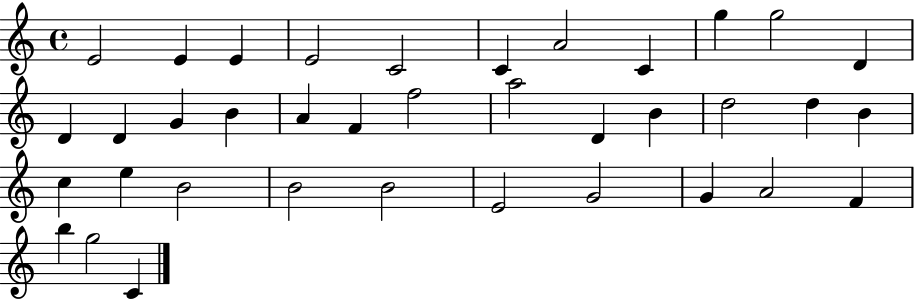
{
  \clef treble
  \time 4/4
  \defaultTimeSignature
  \key c \major
  e'2 e'4 e'4 | e'2 c'2 | c'4 a'2 c'4 | g''4 g''2 d'4 | \break d'4 d'4 g'4 b'4 | a'4 f'4 f''2 | a''2 d'4 b'4 | d''2 d''4 b'4 | \break c''4 e''4 b'2 | b'2 b'2 | e'2 g'2 | g'4 a'2 f'4 | \break b''4 g''2 c'4 | \bar "|."
}